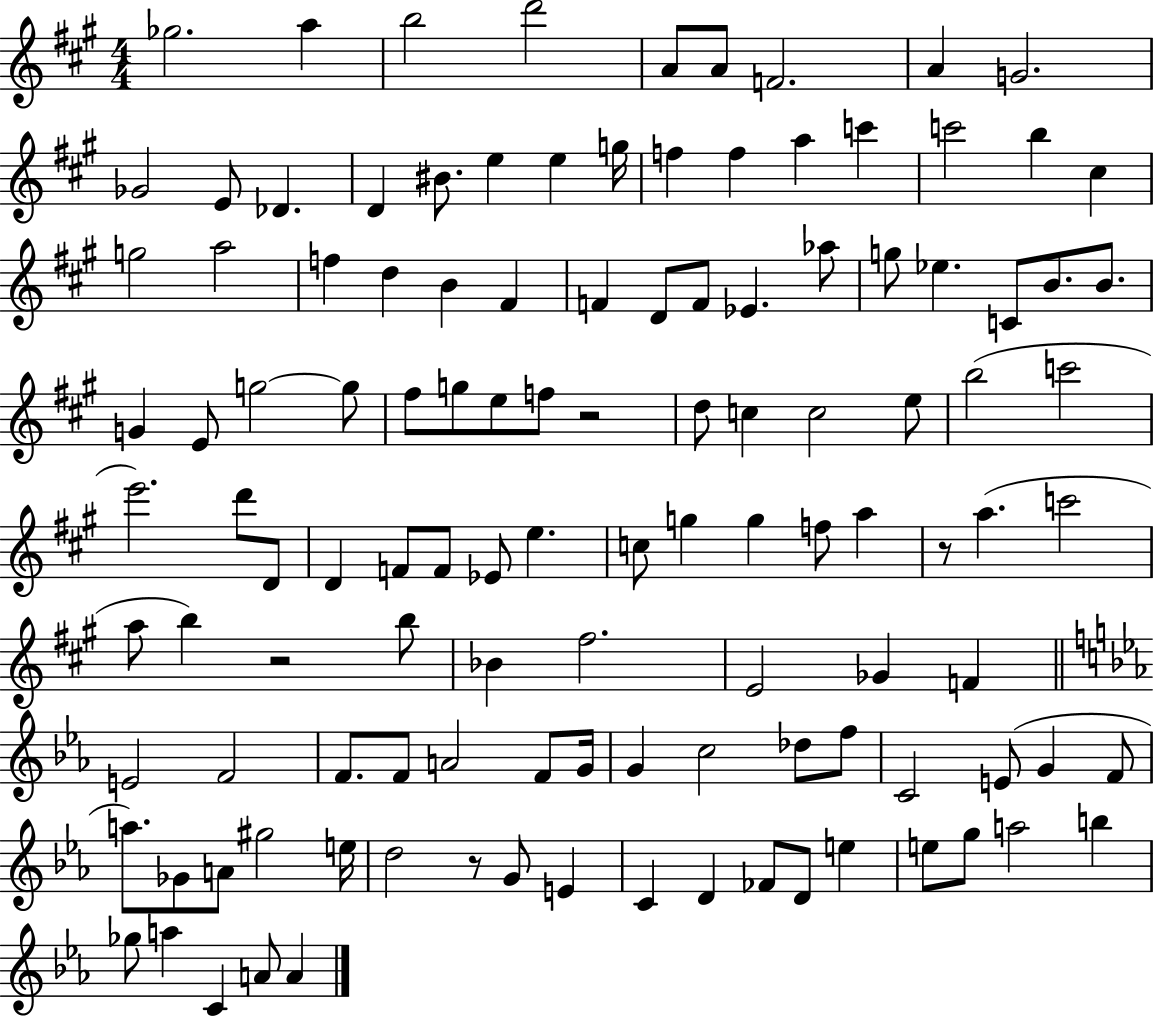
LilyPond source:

{
  \clef treble
  \numericTimeSignature
  \time 4/4
  \key a \major
  ges''2. a''4 | b''2 d'''2 | a'8 a'8 f'2. | a'4 g'2. | \break ges'2 e'8 des'4. | d'4 bis'8. e''4 e''4 g''16 | f''4 f''4 a''4 c'''4 | c'''2 b''4 cis''4 | \break g''2 a''2 | f''4 d''4 b'4 fis'4 | f'4 d'8 f'8 ees'4. aes''8 | g''8 ees''4. c'8 b'8. b'8. | \break g'4 e'8 g''2~ g''8 | fis''8 g''8 e''8 f''8 r2 | d''8 c''4 c''2 e''8 | b''2( c'''2 | \break e'''2.) d'''8 d'8 | d'4 f'8 f'8 ees'8 e''4. | c''8 g''4 g''4 f''8 a''4 | r8 a''4.( c'''2 | \break a''8 b''4) r2 b''8 | bes'4 fis''2. | e'2 ges'4 f'4 | \bar "||" \break \key ees \major e'2 f'2 | f'8. f'8 a'2 f'8 g'16 | g'4 c''2 des''8 f''8 | c'2 e'8( g'4 f'8 | \break a''8.) ges'8 a'8 gis''2 e''16 | d''2 r8 g'8 e'4 | c'4 d'4 fes'8 d'8 e''4 | e''8 g''8 a''2 b''4 | \break ges''8 a''4 c'4 a'8 a'4 | \bar "|."
}